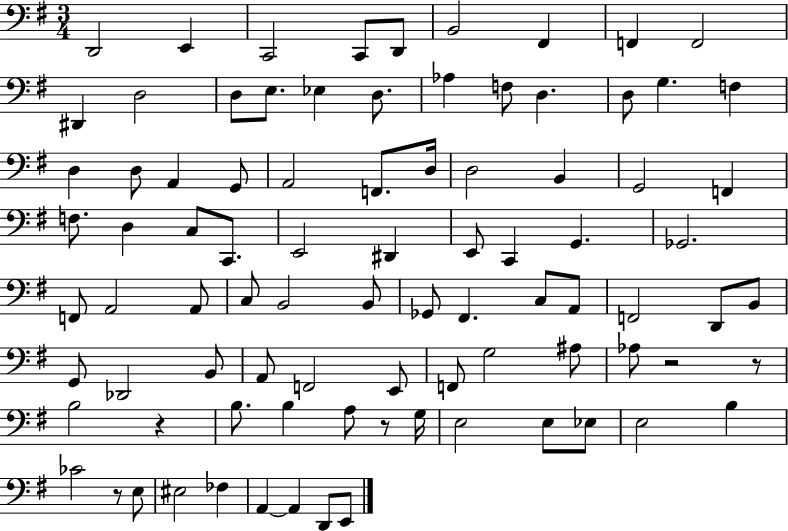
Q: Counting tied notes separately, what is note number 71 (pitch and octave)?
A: E3